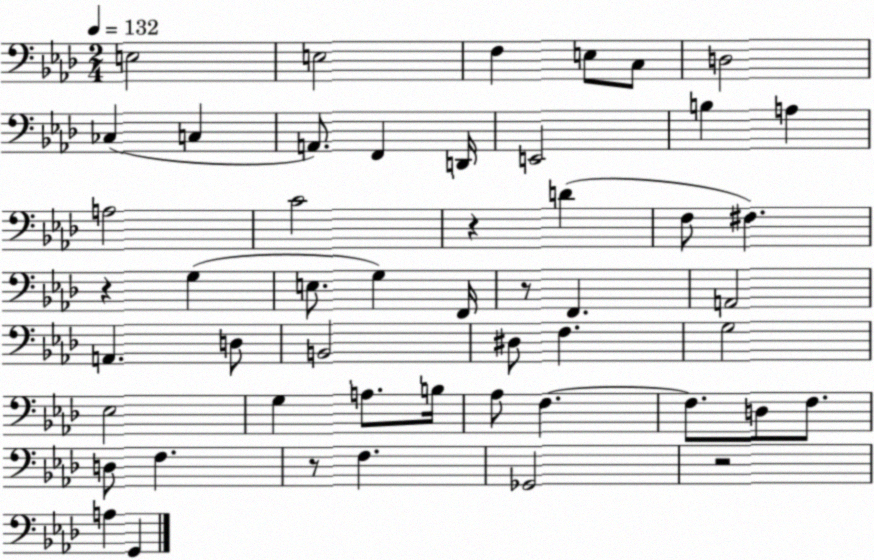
X:1
T:
M:2/4
L:1/8
Q:1/4=132
K:Ab clef=bass
=E,4 | =E,4 | F,2 =E, C, | =D,4 |
(_C,2 =C,2 | =A,,3/2) F,,2 =D,,/2 | =E,,4 | =B,2 =A,2 |
=A,4 | C4 | z2 (=D2 | F, ^F,3) |
z2 (G,2 | =E,3/2 G,2) F,,/2 | z F,,3 | =A,,4 |
=A,,3 =D, | =B,,4 | ^D, F,3 | G,4 |
E,4 | G,2 =A,3/2 =B,/2 | A, F,3- | F,3/2 =D, F,3/2 |
=D, F,3 | z F,3 | _G,,4 | z4 |
=A,2 G,,2 |]